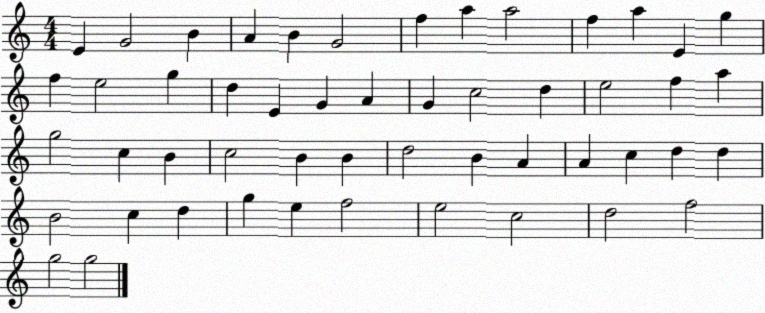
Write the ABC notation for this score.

X:1
T:
M:4/4
L:1/8
K:C
E2 G4 B2 | A2 B2 G4 | f2 a2 a4 | f2 a2 E2 g2 |
f2 e4 g2 | d2 E2 G2 A2 | G2 c4 d2 | e4 f2 a2 |
g4 c2 B2 | c4 B2 B2 | d4 B2 A2 | A2 c2 d2 d2 |
B4 c2 d2 | g2 e2 f4 | e4 c4 | d4 f4 |
g4 g4 |]